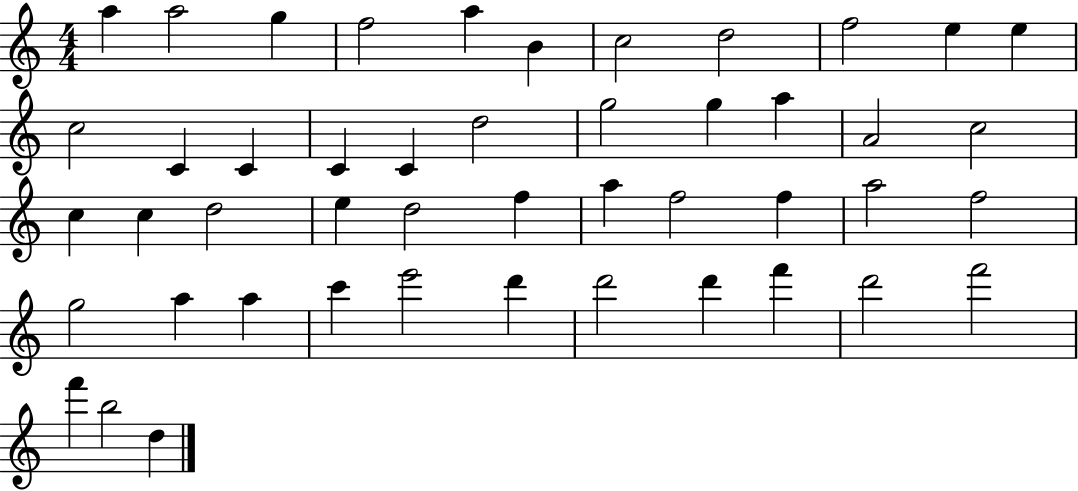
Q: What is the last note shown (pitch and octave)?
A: D5